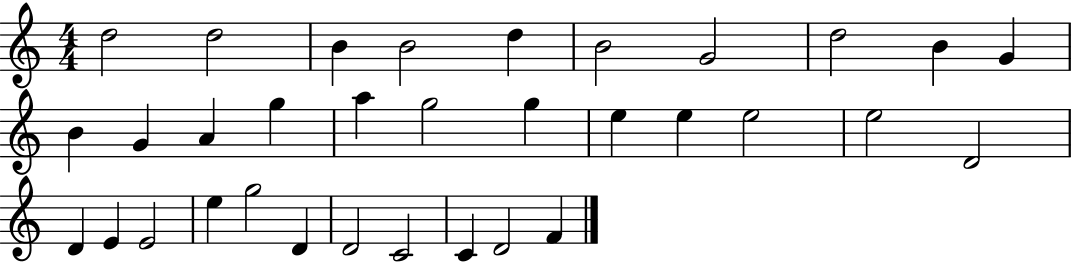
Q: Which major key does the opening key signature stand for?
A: C major